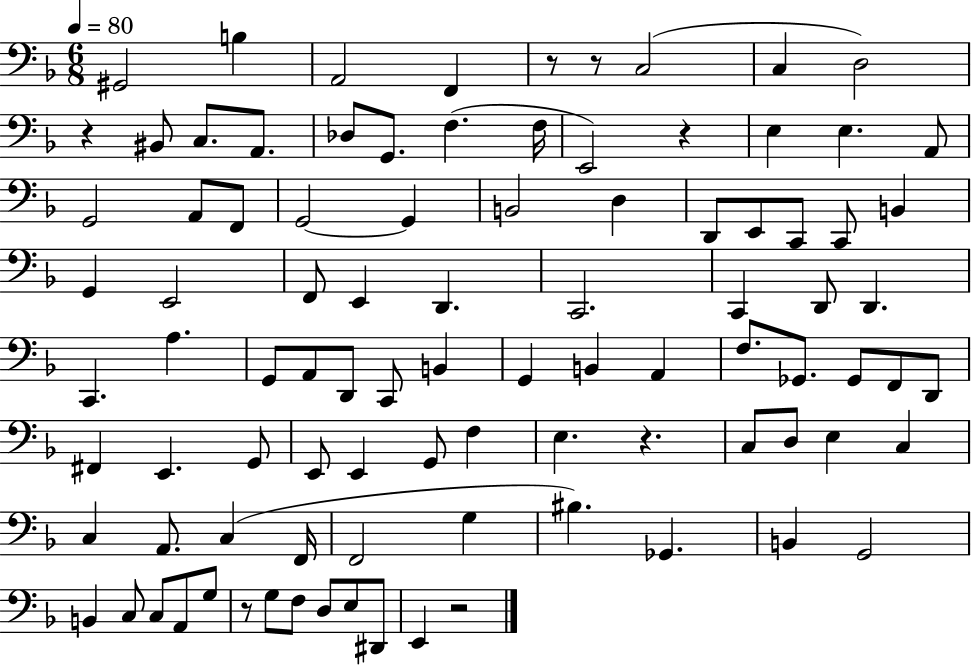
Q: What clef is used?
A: bass